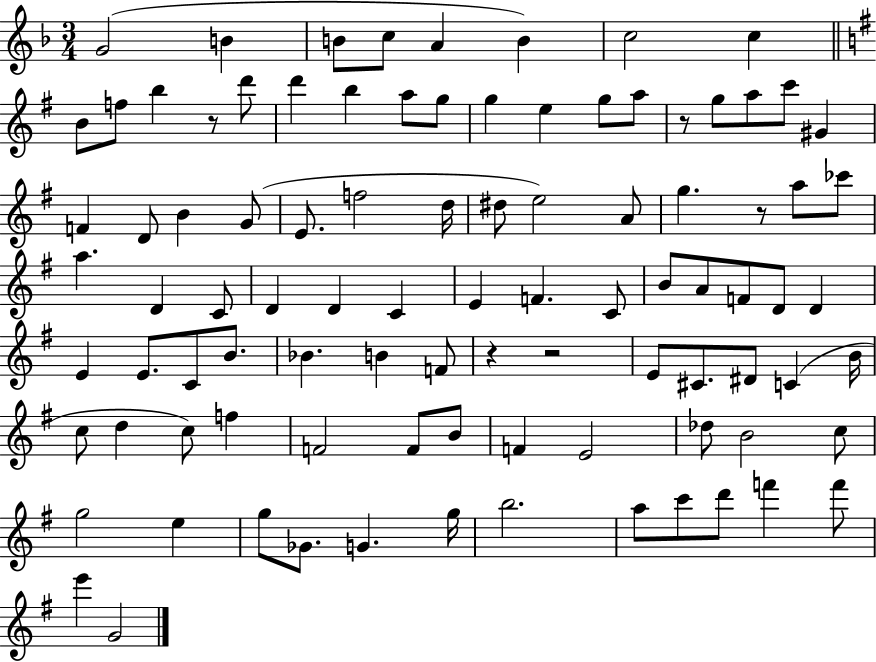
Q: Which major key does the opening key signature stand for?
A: F major